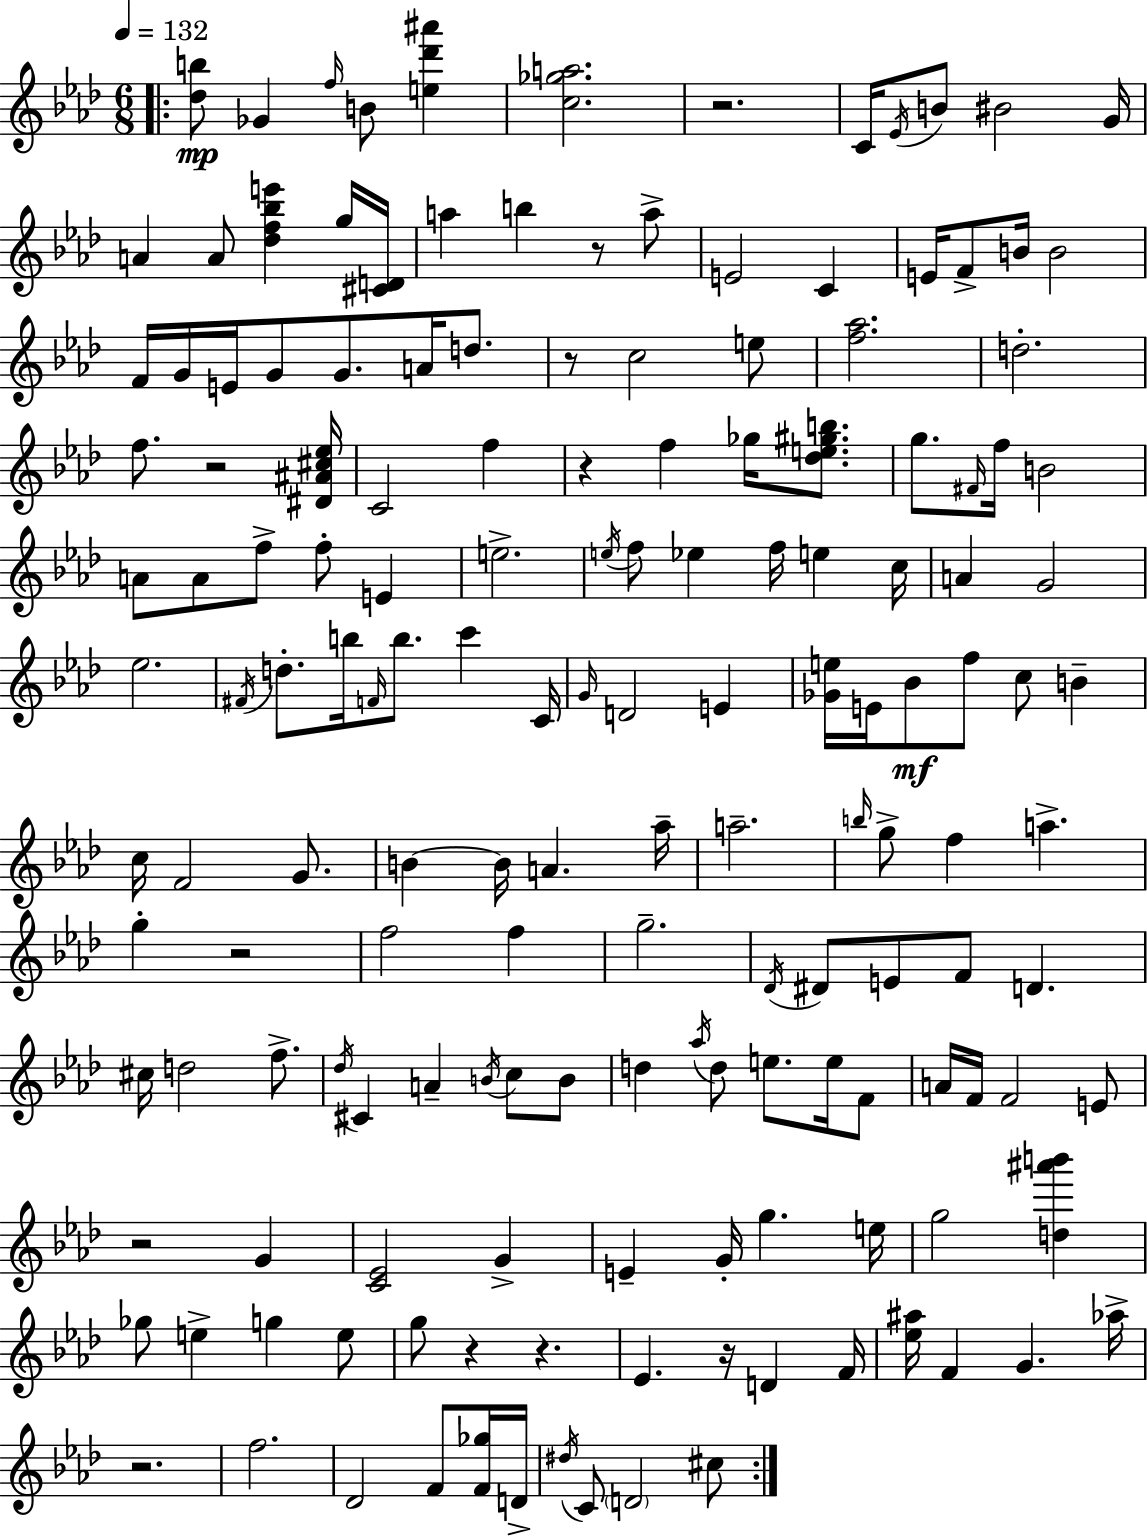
[Db5,B5]/e Gb4/q {F5/s} B4/e [E5,Db6,A#6]/q [C5,Gb5,A5]/h. R/h. C4/s {Eb4/s} B4/e B#4/h G4/s A4/q A4/e [Db5,F5,Bb5,E6]/q G5/s [C#4,D4]/s A5/q B5/q R/e A5/e E4/h C4/q E4/s F4/e B4/s B4/h F4/s G4/s E4/s G4/e G4/e. A4/s D5/e. R/e C5/h E5/e [F5,Ab5]/h. D5/h. F5/e. R/h [D#4,A#4,C#5,Eb5]/s C4/h F5/q R/q F5/q Gb5/s [Db5,E5,G#5,B5]/e. G5/e. {F#4/s} F5/s B4/h A4/e A4/e F5/e F5/e E4/q E5/h. {E5/s} F5/e Eb5/q F5/s E5/q C5/s A4/q G4/h Eb5/h. {F#4/s} D5/e. B5/s {F4/s} B5/e. C6/q C4/s {G4/s} D4/h E4/q [Gb4,E5]/s E4/s Bb4/e F5/e C5/e B4/q C5/s F4/h G4/e. B4/q B4/s A4/q. Ab5/s A5/h. {B5/s} G5/e F5/q A5/q. G5/q R/h F5/h F5/q G5/h. {Db4/s} D#4/e E4/e F4/e D4/q. C#5/s D5/h F5/e. {Db5/s} C#4/q A4/q {B4/s} C5/e B4/e D5/q {Ab5/s} D5/e E5/e. E5/s F4/e A4/s F4/s F4/h E4/e R/h G4/q [C4,Eb4]/h G4/q E4/q G4/s G5/q. E5/s G5/h [D5,A#6,B6]/q Gb5/e E5/q G5/q E5/e G5/e R/q R/q. Eb4/q. R/s D4/q F4/s [Eb5,A#5]/s F4/q G4/q. Ab5/s R/h. F5/h. Db4/h F4/e [F4,Gb5]/s D4/s {D#5/s} C4/e D4/h C#5/e